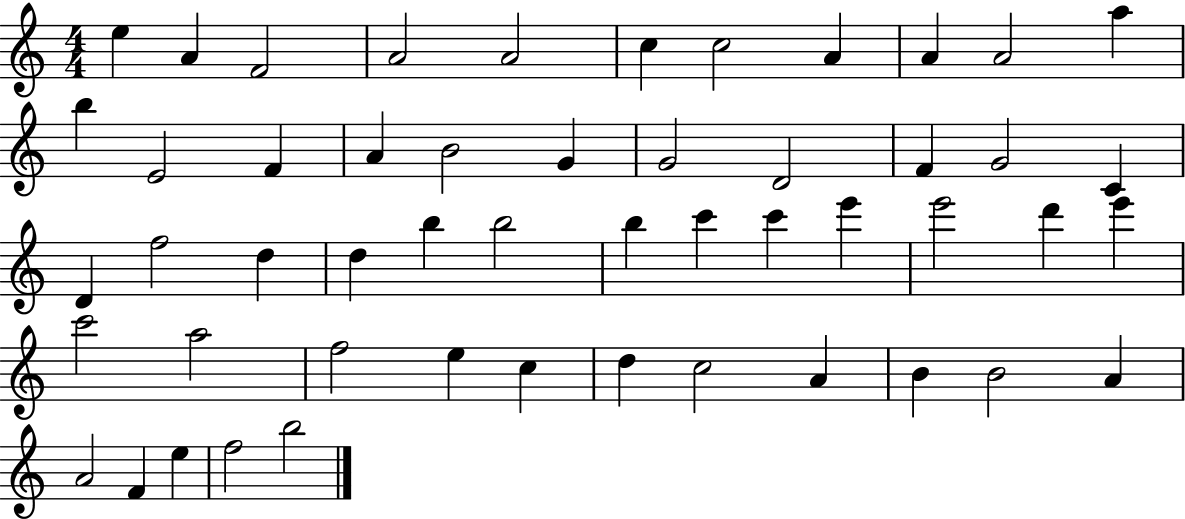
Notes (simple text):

E5/q A4/q F4/h A4/h A4/h C5/q C5/h A4/q A4/q A4/h A5/q B5/q E4/h F4/q A4/q B4/h G4/q G4/h D4/h F4/q G4/h C4/q D4/q F5/h D5/q D5/q B5/q B5/h B5/q C6/q C6/q E6/q E6/h D6/q E6/q C6/h A5/h F5/h E5/q C5/q D5/q C5/h A4/q B4/q B4/h A4/q A4/h F4/q E5/q F5/h B5/h